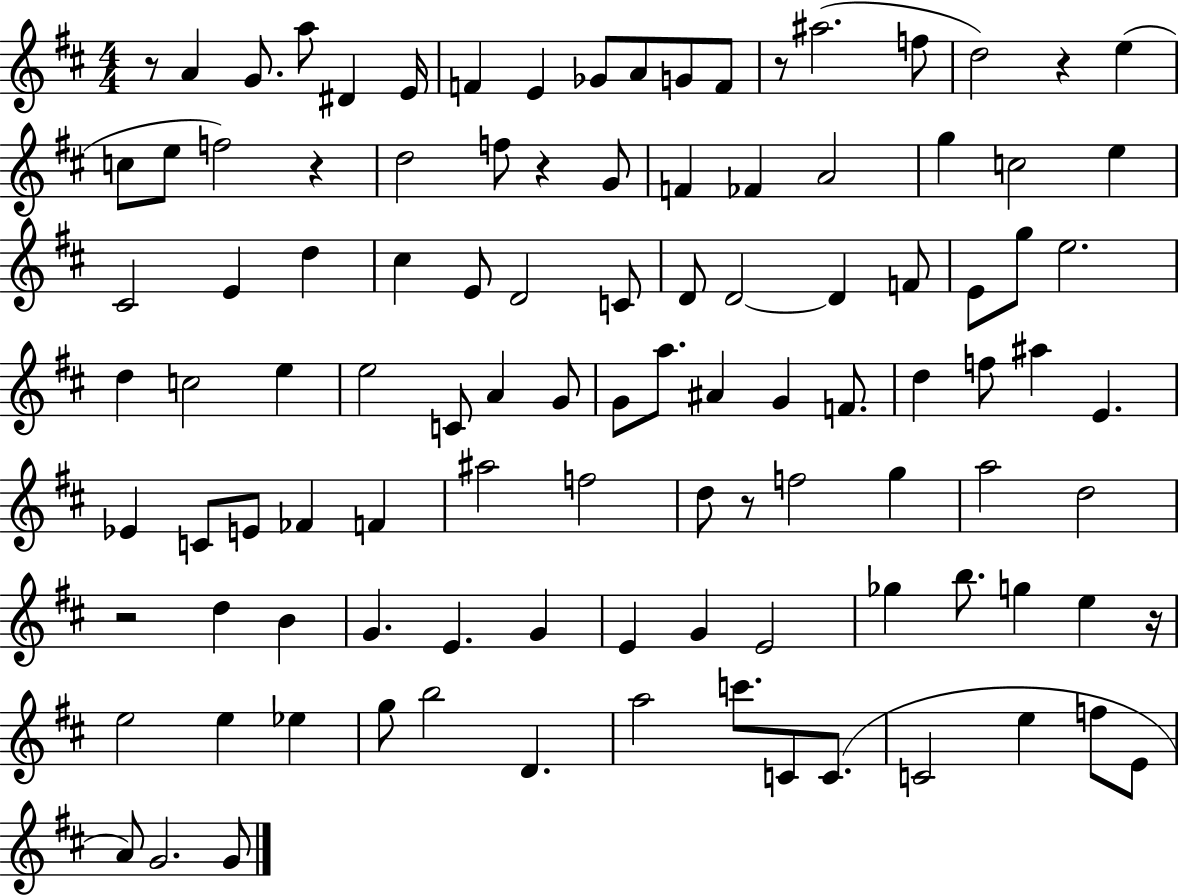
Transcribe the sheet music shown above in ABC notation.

X:1
T:
M:4/4
L:1/8
K:D
z A2 G3/2 a ^D2 E/2 | =F2 E2 _G A =G =F | z (^a6 =f | d4) z2 (e2 |
=c e =f4) z2 | d4 =f z2 G | =F2 _F2 A4 | g2 =c4 e2 |
C4 E2 d2 | c2 E D4 =C | D D4- D2 =F | E g e6 |
d2 =c4 e2 | e4 =C A2 G | G a3/2 ^A2 G2 =F3/2 | d2 =f ^a2 E3 |
_E2 =C =E _F2 =F2 | ^a4 =f4 | d z =f4 g2 | a4 d4 |
z4 d2 B2 | G3 E3 G2 | E2 G2 E4 | _g2 b3/2 =g2 e2 z/2 |
e4 e2 _e2 | g b4 D3 | a4 =c'3/2 =C (=C3/2 | =C4 e2 =f E |
A) G6 G |]